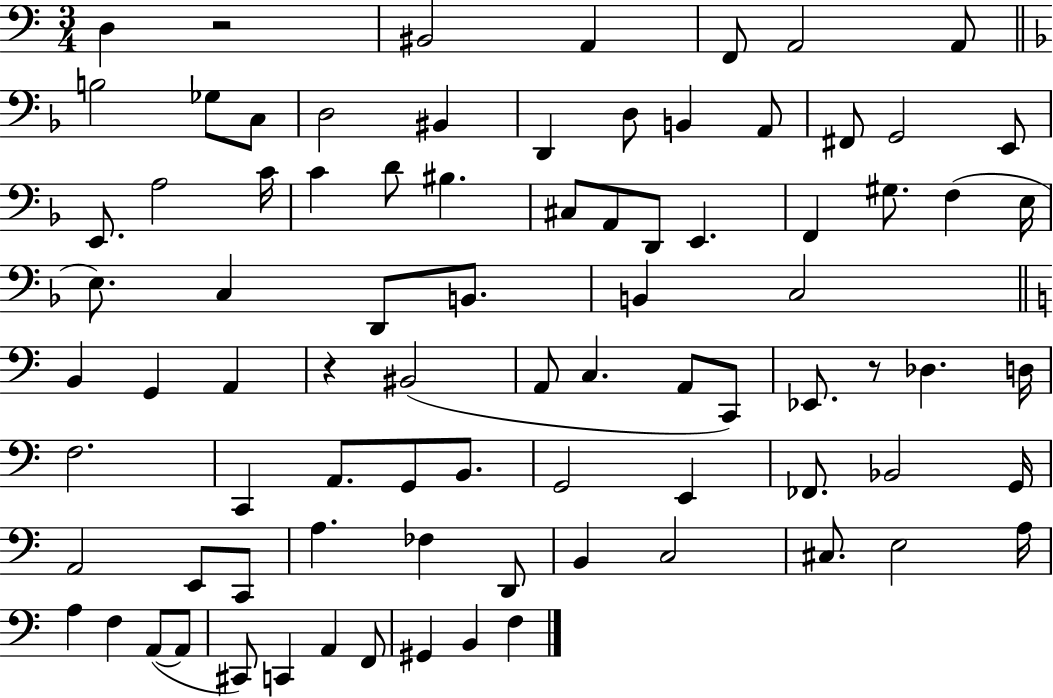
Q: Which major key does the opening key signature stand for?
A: C major